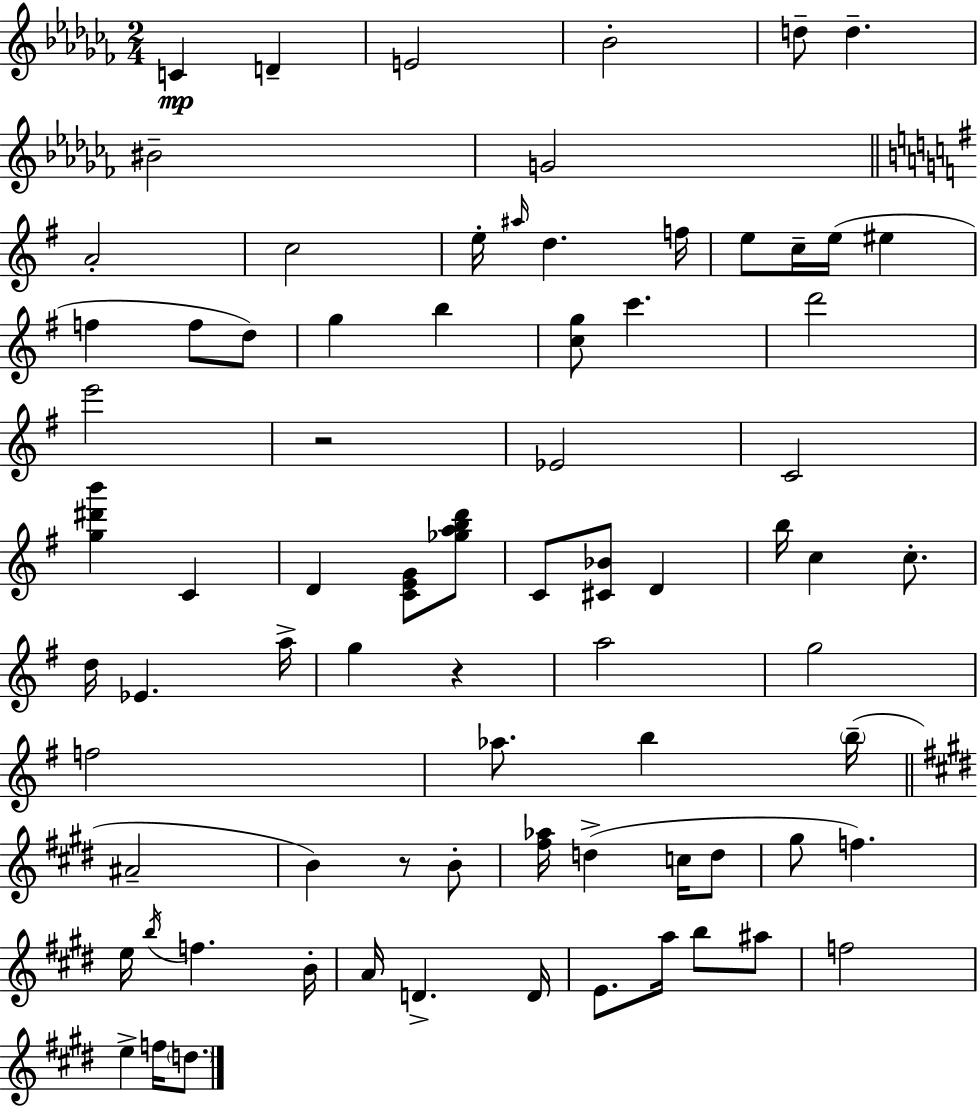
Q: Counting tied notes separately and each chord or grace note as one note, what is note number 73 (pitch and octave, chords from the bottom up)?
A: F5